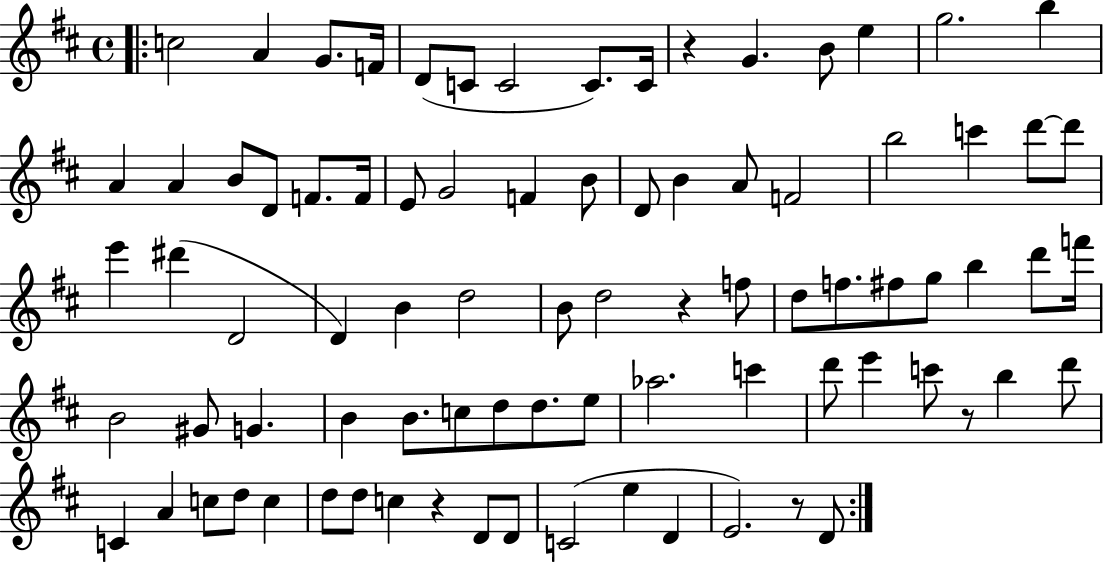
C5/h A4/q G4/e. F4/s D4/e C4/e C4/h C4/e. C4/s R/q G4/q. B4/e E5/q G5/h. B5/q A4/q A4/q B4/e D4/e F4/e. F4/s E4/e G4/h F4/q B4/e D4/e B4/q A4/e F4/h B5/h C6/q D6/e D6/e E6/q D#6/q D4/h D4/q B4/q D5/h B4/e D5/h R/q F5/e D5/e F5/e. F#5/e G5/e B5/q D6/e F6/s B4/h G#4/e G4/q. B4/q B4/e. C5/e D5/e D5/e. E5/e Ab5/h. C6/q D6/e E6/q C6/e R/e B5/q D6/e C4/q A4/q C5/e D5/e C5/q D5/e D5/e C5/q R/q D4/e D4/e C4/h E5/q D4/q E4/h. R/e D4/e